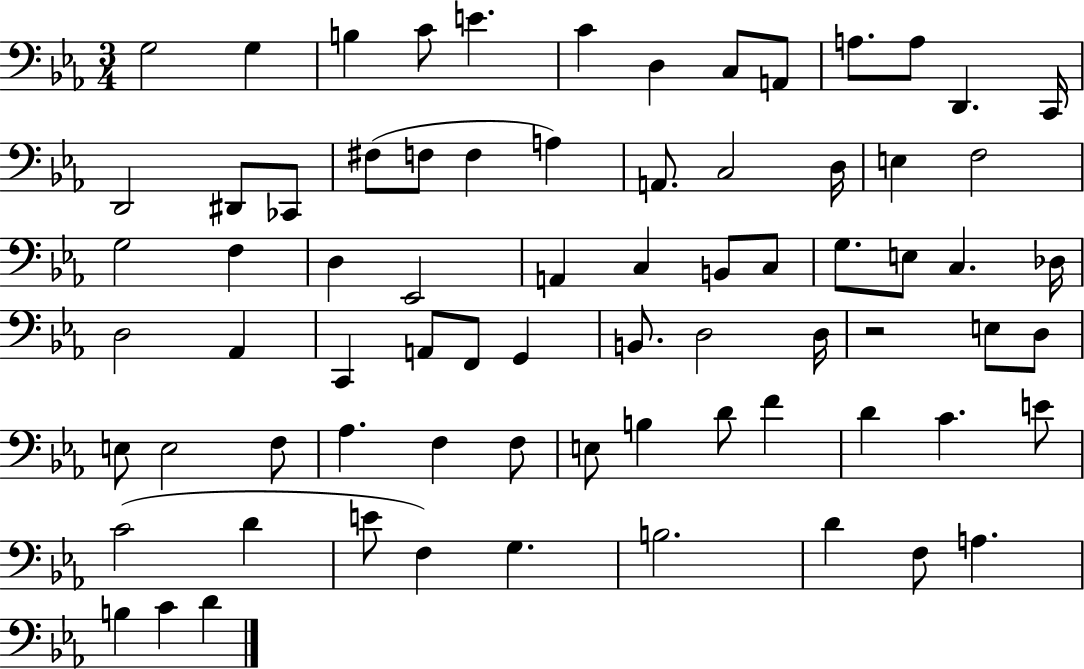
{
  \clef bass
  \numericTimeSignature
  \time 3/4
  \key ees \major
  g2 g4 | b4 c'8 e'4. | c'4 d4 c8 a,8 | a8. a8 d,4. c,16 | \break d,2 dis,8 ces,8 | fis8( f8 f4 a4) | a,8. c2 d16 | e4 f2 | \break g2 f4 | d4 ees,2 | a,4 c4 b,8 c8 | g8. e8 c4. des16 | \break d2 aes,4 | c,4 a,8 f,8 g,4 | b,8. d2 d16 | r2 e8 d8 | \break e8 e2 f8 | aes4. f4 f8 | e8 b4 d'8 f'4 | d'4 c'4. e'8 | \break c'2( d'4 | e'8 f4) g4. | b2. | d'4 f8 a4. | \break b4 c'4 d'4 | \bar "|."
}